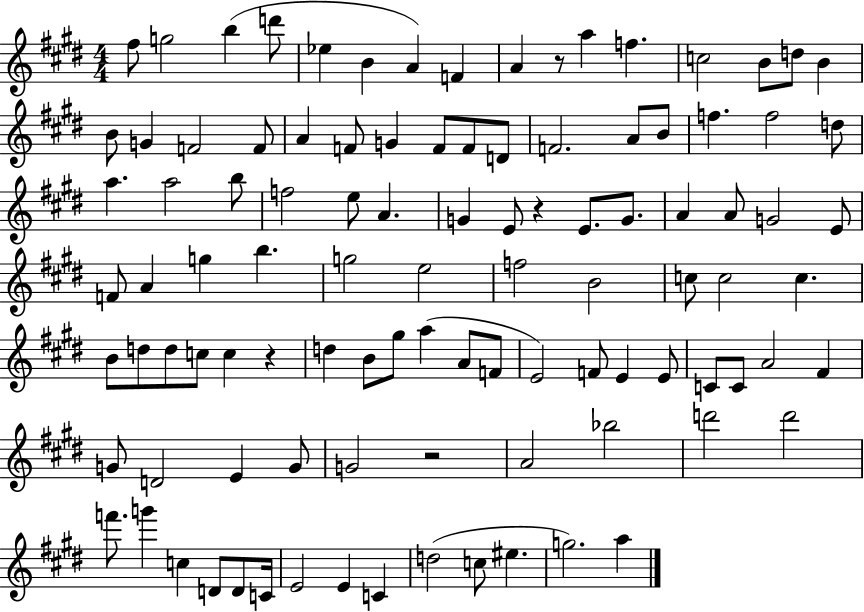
X:1
T:
M:4/4
L:1/8
K:E
f =g4 (b2 =d' | _e2 B2 A2) =F2 | A2 z a2 =f3 | =c4 B =d B2 |
B =G2 =F4 =F | A2 =F =G2 =F =F =D | =F6 A B | =f3 =f4 =d |
a3 a4 b | =f4 e A3 | =G2 E z2 E3/2 =G3/2 | A2 A =G4 E |
=F A2 =g2 b3 | =g4 e4 | =f4 B4 | =c =c4 =c3 |
B =d =d =c =c2 z2 | =d2 B g (a2 A =F | E4) =F E2 E | =C =C A4 F2 |
=G =D4 E2 =G | =G4 z4 | A4 _b4 | =d'4 =d'4 |
=f'3/2 =g'2 =c2 =D =D =C/2 | E4 E2 =C2 | (=d4 =c ^e3 | =g6) a2 |]